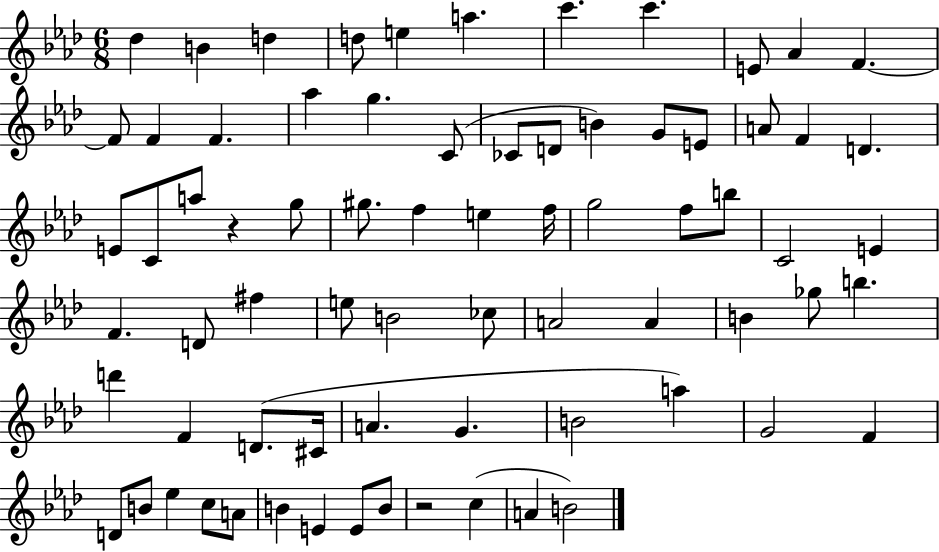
Db5/q B4/q D5/q D5/e E5/q A5/q. C6/q. C6/q. E4/e Ab4/q F4/q. F4/e F4/q F4/q. Ab5/q G5/q. C4/e Cb4/e D4/e B4/q G4/e E4/e A4/e F4/q D4/q. E4/e C4/e A5/e R/q G5/e G#5/e. F5/q E5/q F5/s G5/h F5/e B5/e C4/h E4/q F4/q. D4/e F#5/q E5/e B4/h Cb5/e A4/h A4/q B4/q Gb5/e B5/q. D6/q F4/q D4/e. C#4/s A4/q. G4/q. B4/h A5/q G4/h F4/q D4/e B4/e Eb5/q C5/e A4/e B4/q E4/q E4/e B4/e R/h C5/q A4/q B4/h